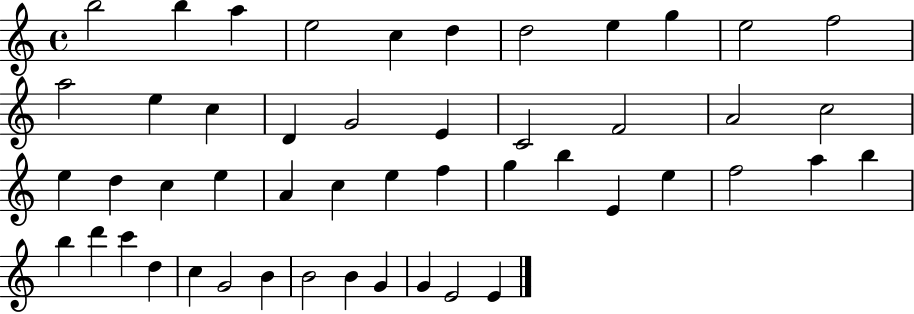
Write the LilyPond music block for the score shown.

{
  \clef treble
  \time 4/4
  \defaultTimeSignature
  \key c \major
  b''2 b''4 a''4 | e''2 c''4 d''4 | d''2 e''4 g''4 | e''2 f''2 | \break a''2 e''4 c''4 | d'4 g'2 e'4 | c'2 f'2 | a'2 c''2 | \break e''4 d''4 c''4 e''4 | a'4 c''4 e''4 f''4 | g''4 b''4 e'4 e''4 | f''2 a''4 b''4 | \break b''4 d'''4 c'''4 d''4 | c''4 g'2 b'4 | b'2 b'4 g'4 | g'4 e'2 e'4 | \break \bar "|."
}